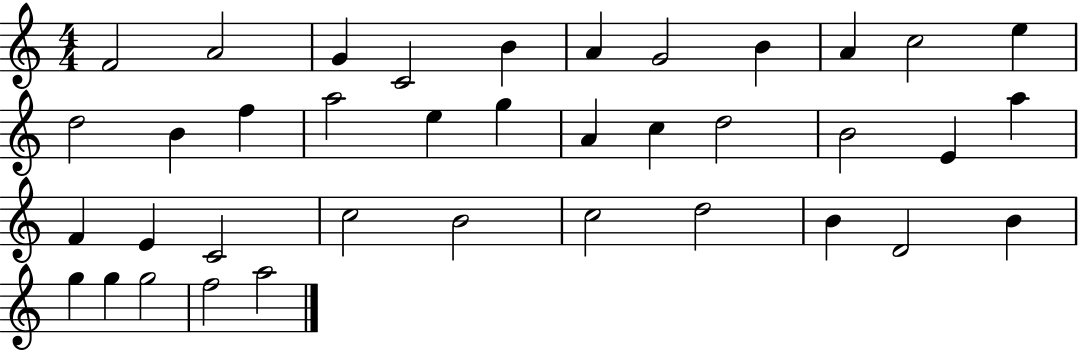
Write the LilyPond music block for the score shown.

{
  \clef treble
  \numericTimeSignature
  \time 4/4
  \key c \major
  f'2 a'2 | g'4 c'2 b'4 | a'4 g'2 b'4 | a'4 c''2 e''4 | \break d''2 b'4 f''4 | a''2 e''4 g''4 | a'4 c''4 d''2 | b'2 e'4 a''4 | \break f'4 e'4 c'2 | c''2 b'2 | c''2 d''2 | b'4 d'2 b'4 | \break g''4 g''4 g''2 | f''2 a''2 | \bar "|."
}